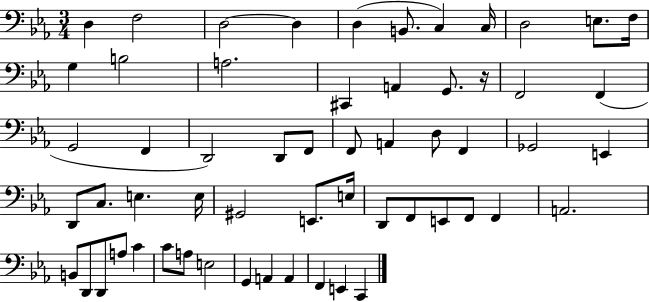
D3/q F3/h D3/h D3/q D3/q B2/e. C3/q C3/s D3/h E3/e. F3/s G3/q B3/h A3/h. C#2/q A2/q G2/e. R/s F2/h F2/q G2/h F2/q D2/h D2/e F2/e F2/e A2/q D3/e F2/q Gb2/h E2/q D2/e C3/e. E3/q. E3/s G#2/h E2/e. E3/s D2/e F2/e E2/e F2/e F2/q A2/h. B2/e D2/e D2/e A3/e C4/q C4/e A3/e E3/h G2/q A2/q A2/q F2/q E2/q C2/q